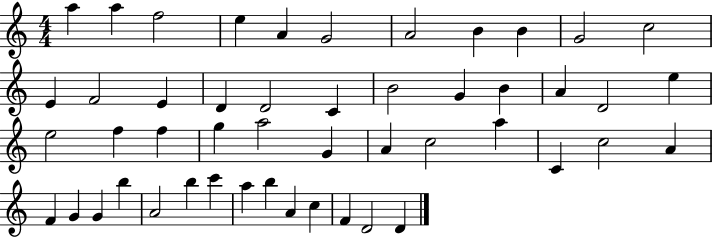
X:1
T:
M:4/4
L:1/8
K:C
a2 a2 f4 | e2 A2 G4 | A4 B2 B2 | G4 c4 |
E2 F4 E2 | D2 D4 C2 | B4 G2 B2 | A2 D4 e2 |
e4 f2 f2 | g2 a4 G2 | A2 c4 a2 | C2 c4 A2 |
F2 G2 G2 b2 | A4 b2 c'2 | a2 b2 A2 c2 | F2 D4 D2 |]